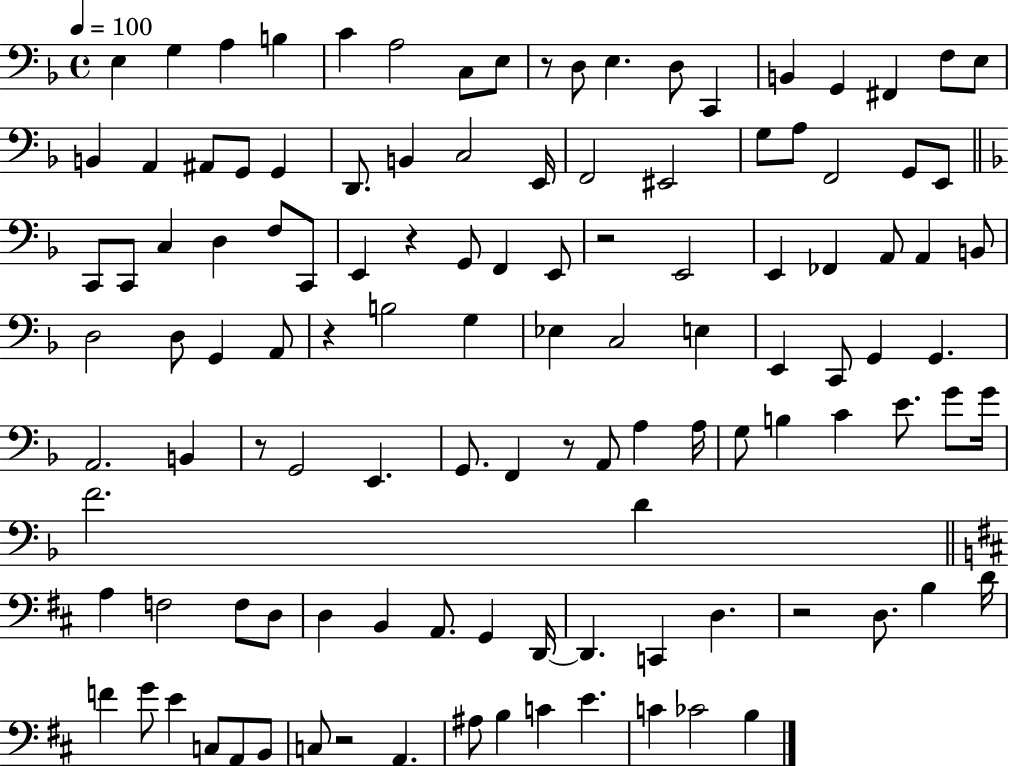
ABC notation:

X:1
T:
M:C
L:1/8
Q:1/4=100
K:F clef=bass
E,2 G,2 A,2 =B,2 | C2 A,4 C, E, | z D, E,3 D, C,,2 | =B,,2 G,,2 ^F,,2 =F, E, |
=B,,2 A,,2 ^A,, G,, G,,2 | D,,3/2 =B,,2 C,4 E,,/2 | F,,4 ^E,,4 | G, A, F,,4 G,, E,, ||
K:F clef=bass
C,, C,, C,2 D,2 F, C,, | E,,2 z2 G,, F,,2 E,, | z4 E,,4 | E,,2 _F,,2 A,, A,,2 =B,, |
D,4 D, G,,2 A,, | z2 =B,4 G,2 | _E,2 C,4 =E,2 | E,,2 C,, G,,2 G,,3 |
A,,6 =B,,2 | z G,,4 E,,3 | G,,3/2 F,,2 z A,, A,2 A,/2 | G, =B,2 C2 E3/2 G G/2 |
F6 D2 ||
K:D clef=bass
A,2 =F,4 =F, D, | D,2 B,,2 A,,3/2 G,,2 D,,/2- | D,,3 =C,,2 D,3 | z4 D,3/2 B,2 D/2 |
=F2 G E2 =C, A,, B,, | =C, z4 A,,3 | ^A, B,2 =C2 E3 | =C2 _C4 B,2 |]